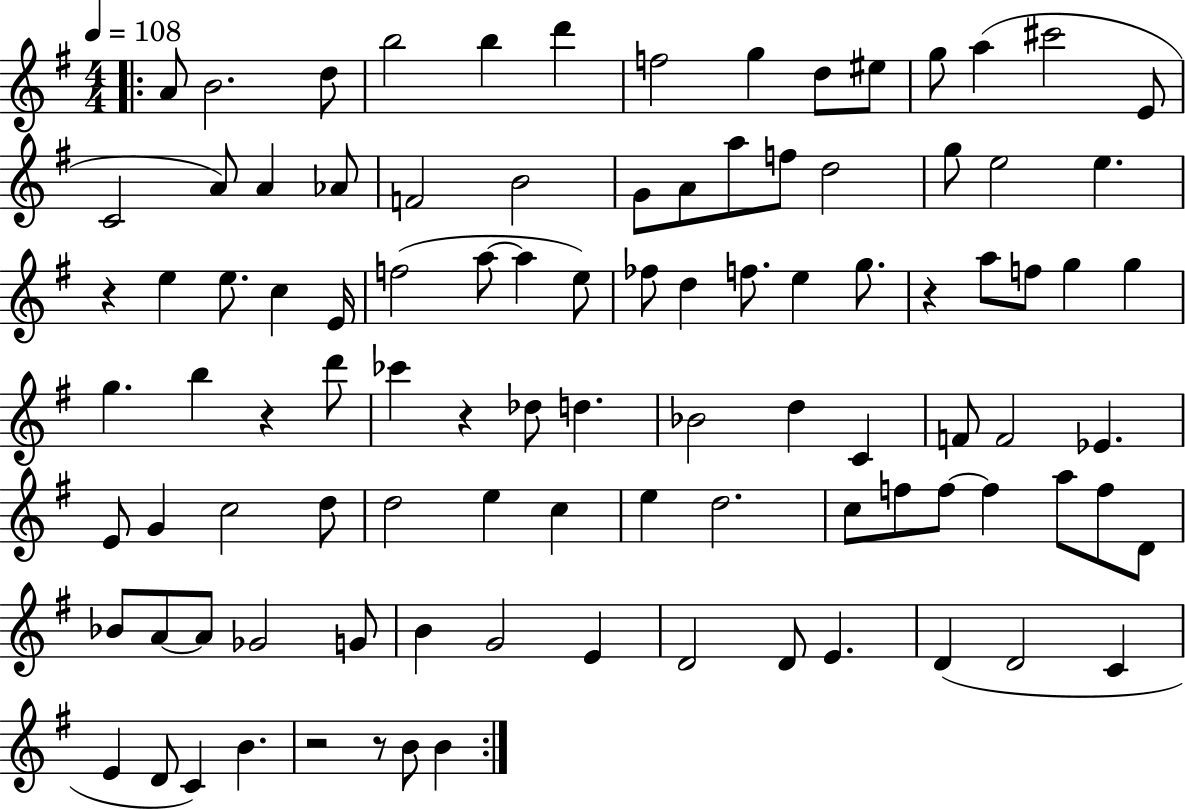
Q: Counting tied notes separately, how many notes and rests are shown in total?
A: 99